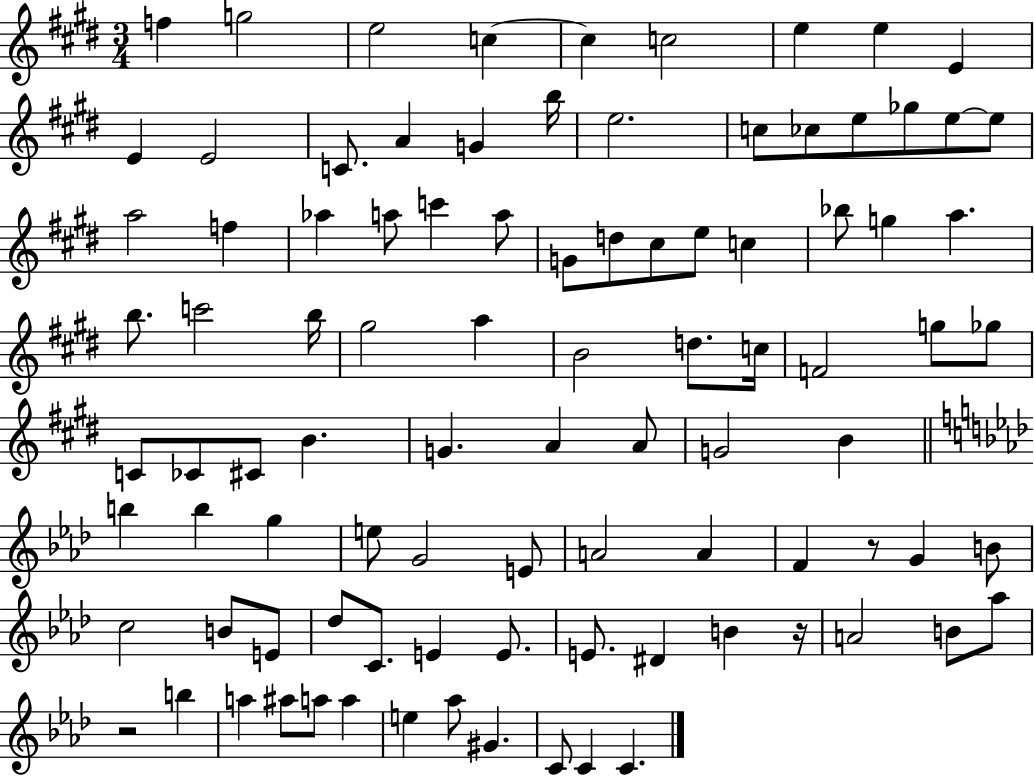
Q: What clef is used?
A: treble